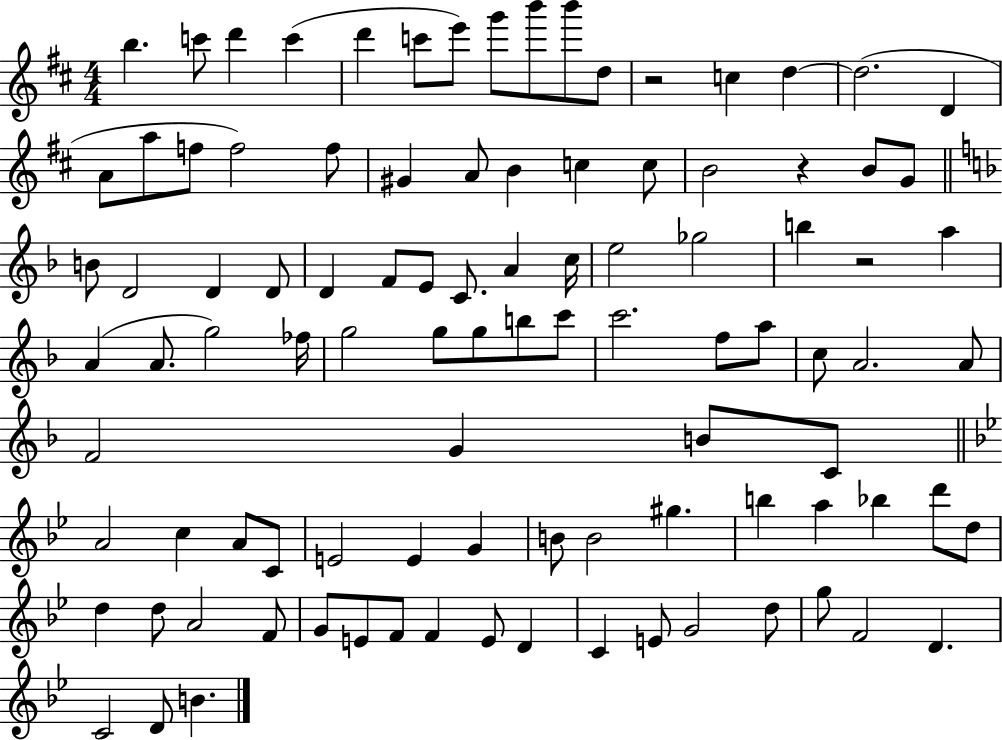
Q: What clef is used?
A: treble